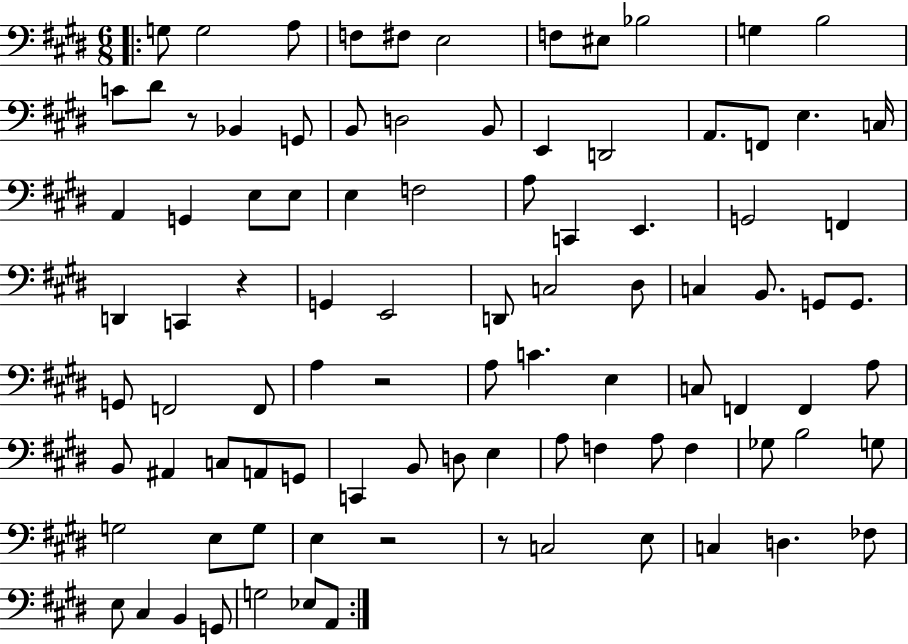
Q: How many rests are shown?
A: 5